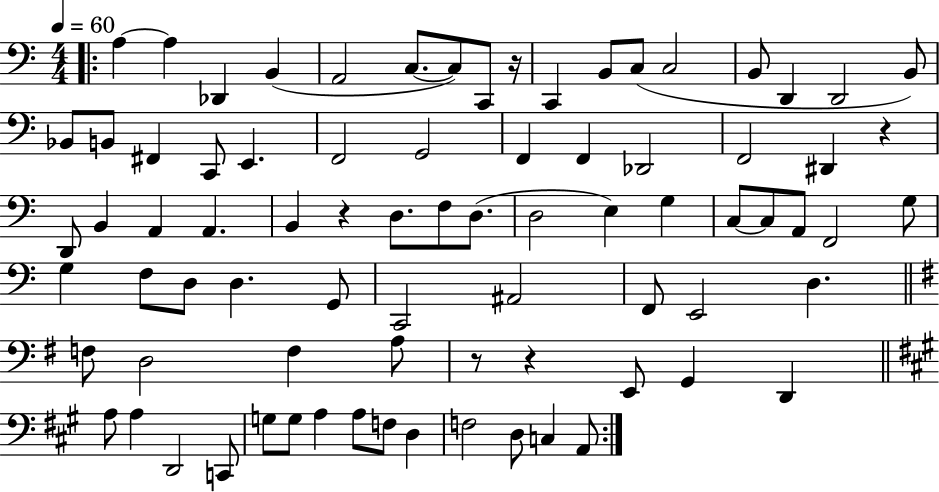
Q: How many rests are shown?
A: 5